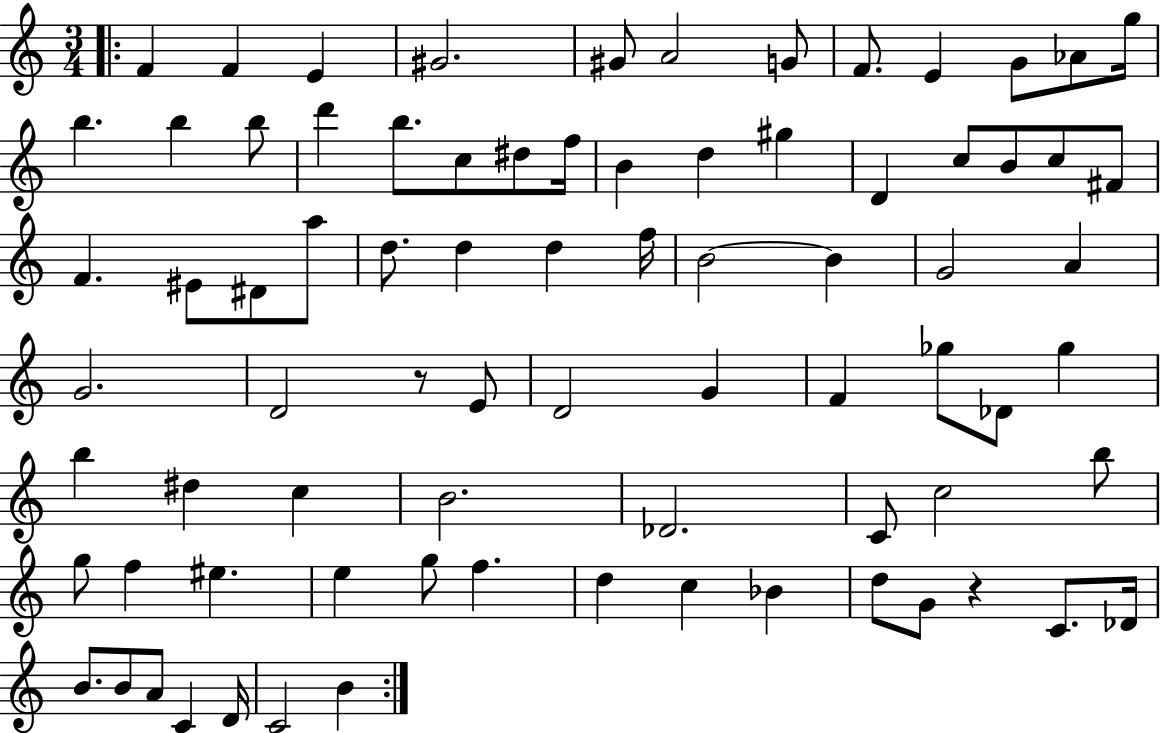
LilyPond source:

{
  \clef treble
  \numericTimeSignature
  \time 3/4
  \key c \major
  \repeat volta 2 { \bar ".|:" f'4 f'4 e'4 | gis'2. | gis'8 a'2 g'8 | f'8. e'4 g'8 aes'8 g''16 | \break b''4. b''4 b''8 | d'''4 b''8. c''8 dis''8 f''16 | b'4 d''4 gis''4 | d'4 c''8 b'8 c''8 fis'8 | \break f'4. eis'8 dis'8 a''8 | d''8. d''4 d''4 f''16 | b'2~ b'4 | g'2 a'4 | \break g'2. | d'2 r8 e'8 | d'2 g'4 | f'4 ges''8 des'8 ges''4 | \break b''4 dis''4 c''4 | b'2. | des'2. | c'8 c''2 b''8 | \break g''8 f''4 eis''4. | e''4 g''8 f''4. | d''4 c''4 bes'4 | d''8 g'8 r4 c'8. des'16 | \break b'8. b'8 a'8 c'4 d'16 | c'2 b'4 | }
}